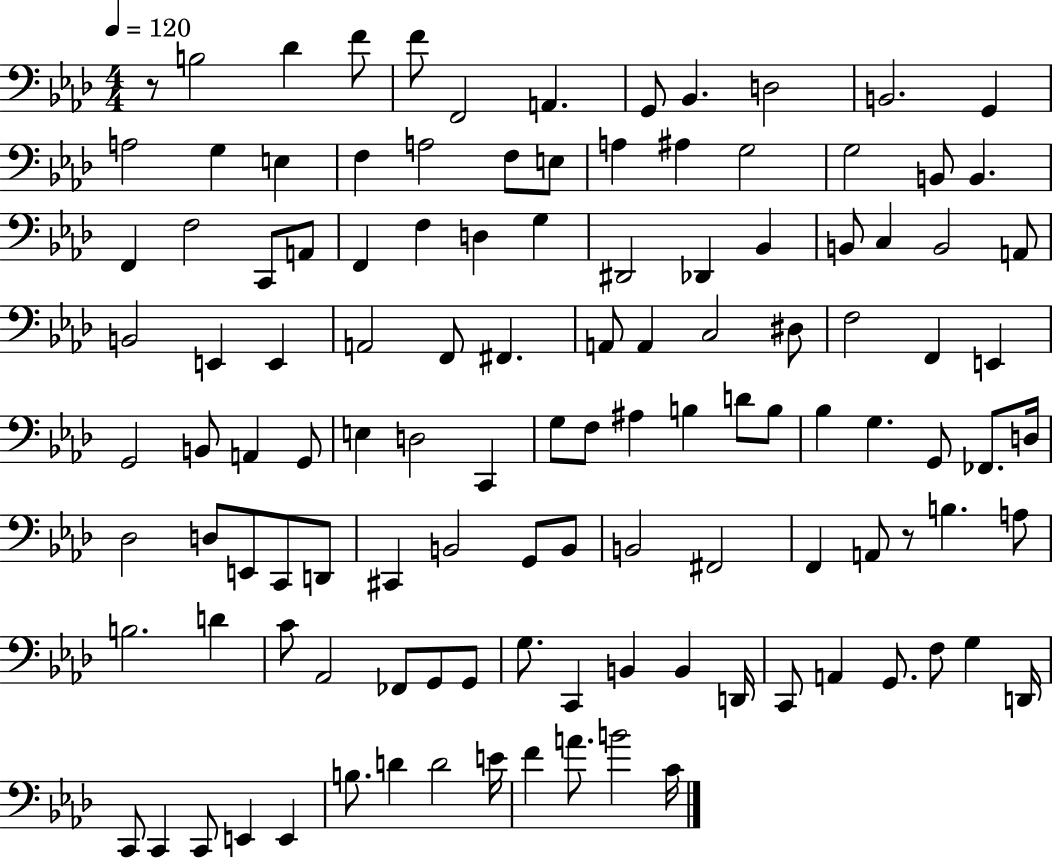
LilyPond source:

{
  \clef bass
  \numericTimeSignature
  \time 4/4
  \key aes \major
  \tempo 4 = 120
  r8 b2 des'4 f'8 | f'8 f,2 a,4. | g,8 bes,4. d2 | b,2. g,4 | \break a2 g4 e4 | f4 a2 f8 e8 | a4 ais4 g2 | g2 b,8 b,4. | \break f,4 f2 c,8 a,8 | f,4 f4 d4 g4 | dis,2 des,4 bes,4 | b,8 c4 b,2 a,8 | \break b,2 e,4 e,4 | a,2 f,8 fis,4. | a,8 a,4 c2 dis8 | f2 f,4 e,4 | \break g,2 b,8 a,4 g,8 | e4 d2 c,4 | g8 f8 ais4 b4 d'8 b8 | bes4 g4. g,8 fes,8. d16 | \break des2 d8 e,8 c,8 d,8 | cis,4 b,2 g,8 b,8 | b,2 fis,2 | f,4 a,8 r8 b4. a8 | \break b2. d'4 | c'8 aes,2 fes,8 g,8 g,8 | g8. c,4 b,4 b,4 d,16 | c,8 a,4 g,8. f8 g4 d,16 | \break c,8 c,4 c,8 e,4 e,4 | b8. d'4 d'2 e'16 | f'4 a'8. b'2 c'16 | \bar "|."
}